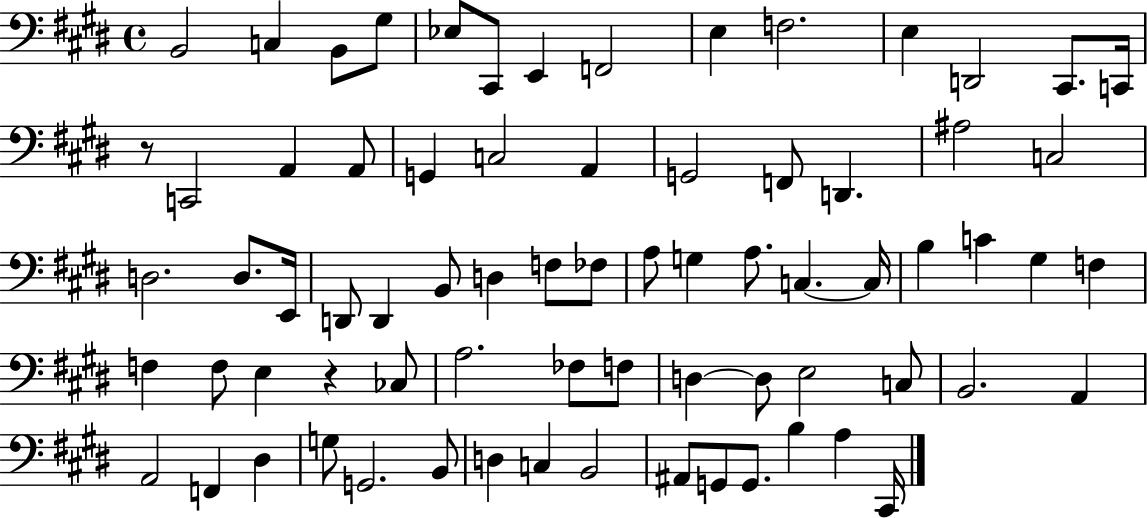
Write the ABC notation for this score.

X:1
T:
M:C
L:1/8
K:E clef=bass
B,,4 =C,2 B,, G, | _E, C,, =E,,2 =F,,4 | E,2 =F,6 | E,2 =D,,4 C,,3/2 =C,,/2 |
z =C,,4 A,,2 A,, | =G,,2 =C,4 A,,2 | =G,,4 =F,, =D,,3 | ^A,4 =C,4 |
=D,6 =D,3/2 E,,/2 | =D,, =D,,2 B,, =D,2 =F, _F, | A, =G,2 A,3/2 =C,3- =C,/2 | B,2 =C2 G,2 =F,2 |
=F,2 =F, E,2 z2 _C, | A,6 _F, =F, | =D,2- =D, E,4 =C, | B,,6 A,,2 |
A,,4 =F,,2 D,2 | =G, =G,,6 B,, | =D,2 =C,2 B,,4 | ^A,, =G,, =G,,3/2 B,2 =A,2 C,,/2 |]